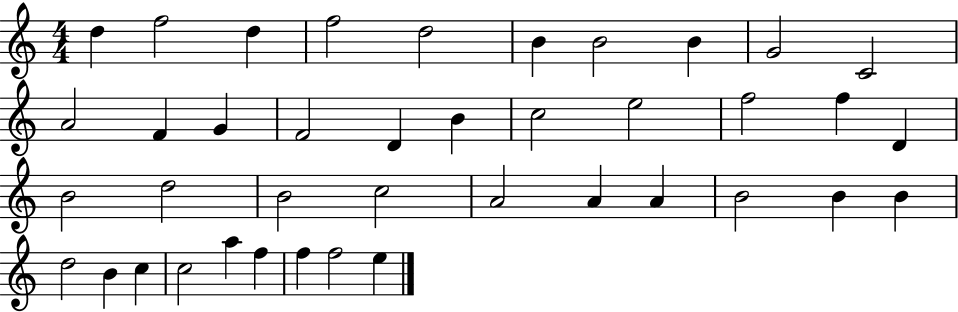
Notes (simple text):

D5/q F5/h D5/q F5/h D5/h B4/q B4/h B4/q G4/h C4/h A4/h F4/q G4/q F4/h D4/q B4/q C5/h E5/h F5/h F5/q D4/q B4/h D5/h B4/h C5/h A4/h A4/q A4/q B4/h B4/q B4/q D5/h B4/q C5/q C5/h A5/q F5/q F5/q F5/h E5/q